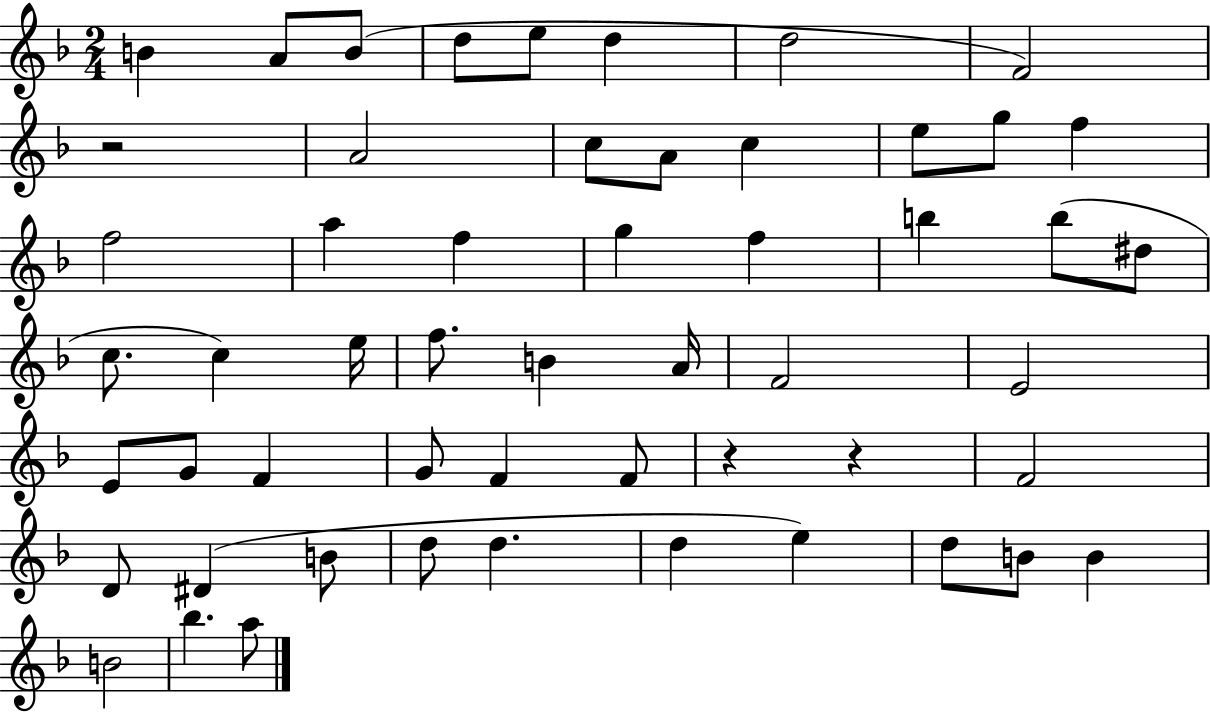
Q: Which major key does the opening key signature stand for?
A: F major